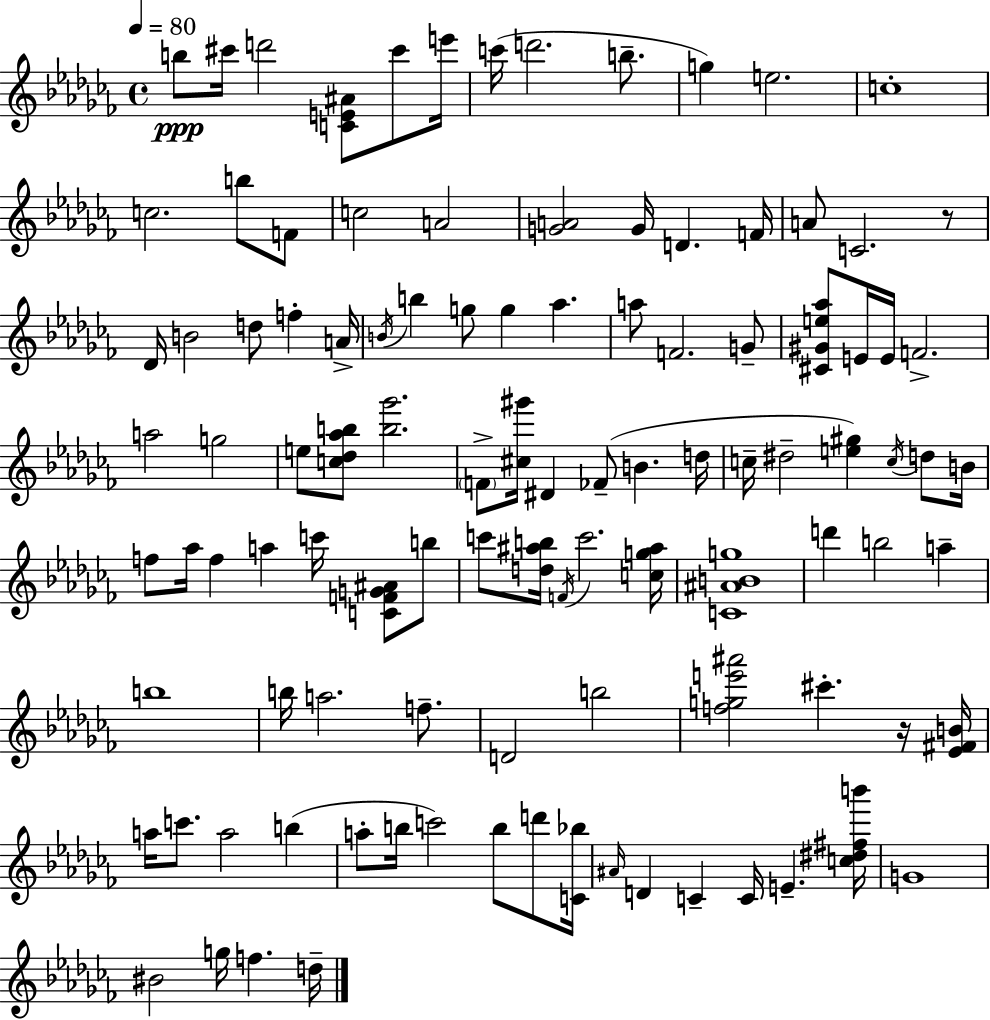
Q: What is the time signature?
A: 4/4